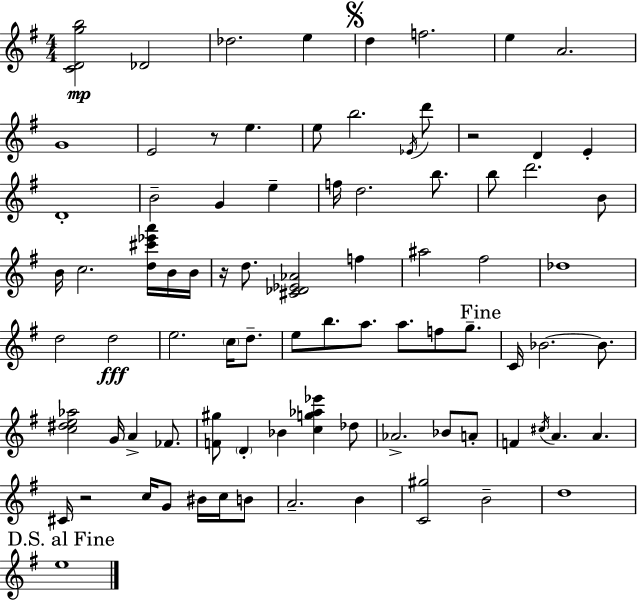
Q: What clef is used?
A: treble